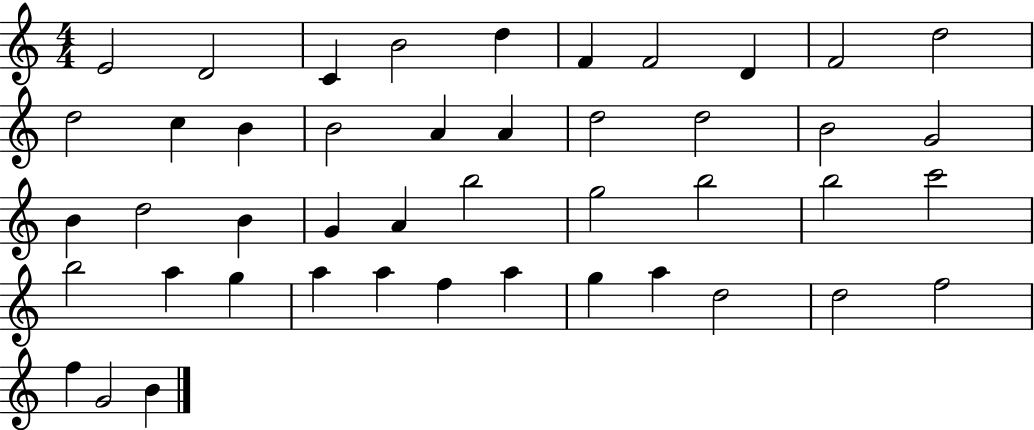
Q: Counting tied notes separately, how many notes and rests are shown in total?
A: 45